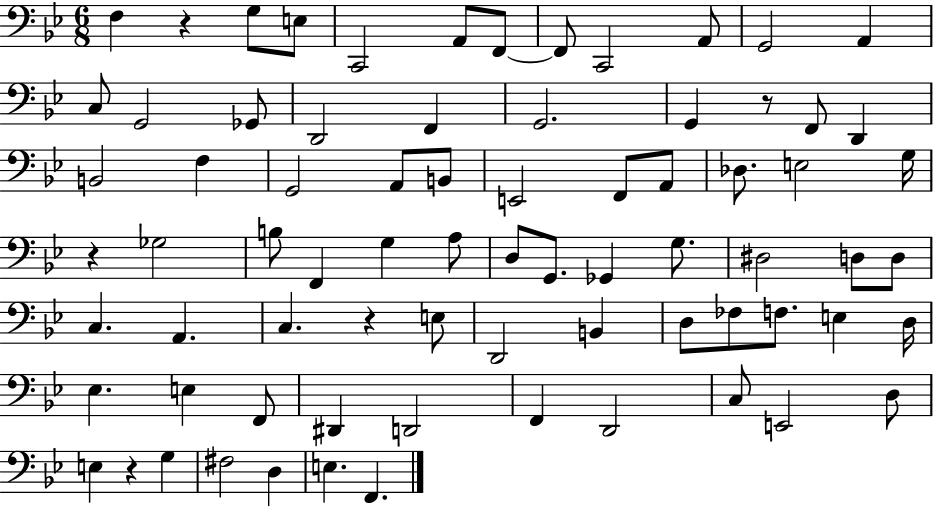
F3/q R/q G3/e E3/e C2/h A2/e F2/e F2/e C2/h A2/e G2/h A2/q C3/e G2/h Gb2/e D2/h F2/q G2/h. G2/q R/e F2/e D2/q B2/h F3/q G2/h A2/e B2/e E2/h F2/e A2/e Db3/e. E3/h G3/s R/q Gb3/h B3/e F2/q G3/q A3/e D3/e G2/e. Gb2/q G3/e. D#3/h D3/e D3/e C3/q. A2/q. C3/q. R/q E3/e D2/h B2/q D3/e Fb3/e F3/e. E3/q D3/s Eb3/q. E3/q F2/e D#2/q D2/h F2/q D2/h C3/e E2/h D3/e E3/q R/q G3/q F#3/h D3/q E3/q. F2/q.